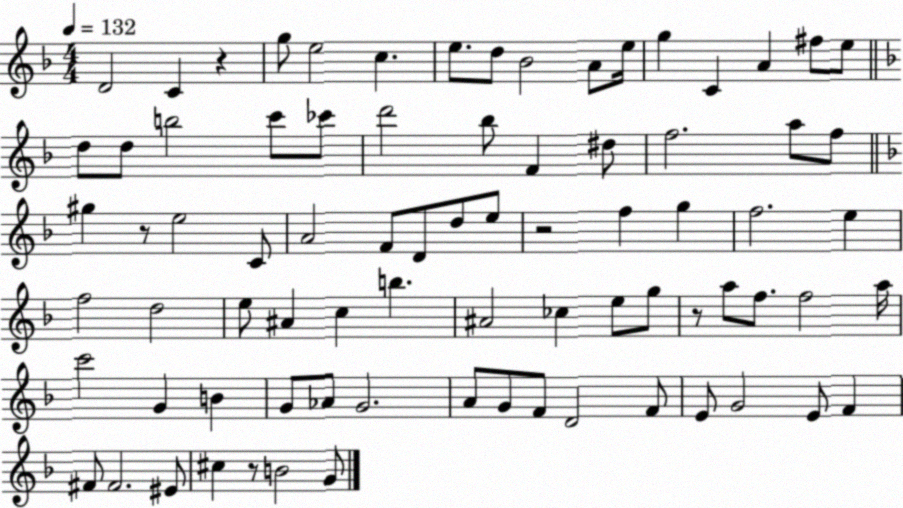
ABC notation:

X:1
T:
M:4/4
L:1/8
Q:1/4=132
K:F
D4 C2 z2 | g e4 c3 | e3/2 d B4 A e/2 | g2 C2 A2 ^f e ||
K:F
d d =b4 c' _c' | d'4 b F2 ^d | f6 a f ||
K:F
^g2 z e4 C | A4 F D d e | z4 f2 g2 | f6 e2 |
f4 d4 | e ^A2 c2 =b3 | ^A4 _c2 e g | z a f3/2 f4 a/2 |
c'4 G2 =B2 | G _A G6 | A G F D4 F | E G4 E F2 |
^F ^F6 ^E | ^c2 z =B4 G |]